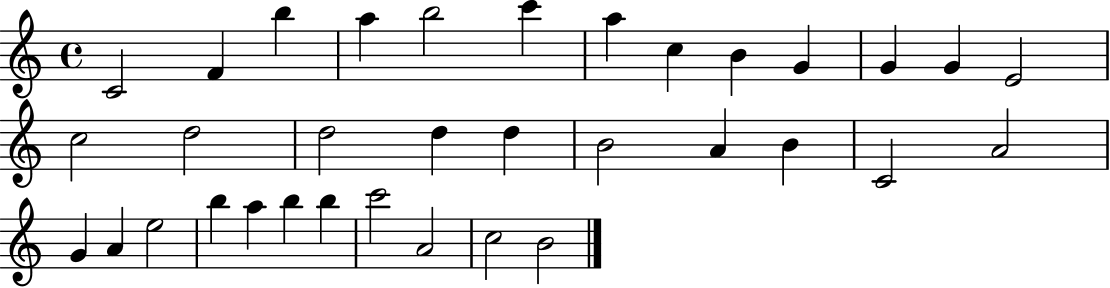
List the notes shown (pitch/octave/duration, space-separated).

C4/h F4/q B5/q A5/q B5/h C6/q A5/q C5/q B4/q G4/q G4/q G4/q E4/h C5/h D5/h D5/h D5/q D5/q B4/h A4/q B4/q C4/h A4/h G4/q A4/q E5/h B5/q A5/q B5/q B5/q C6/h A4/h C5/h B4/h